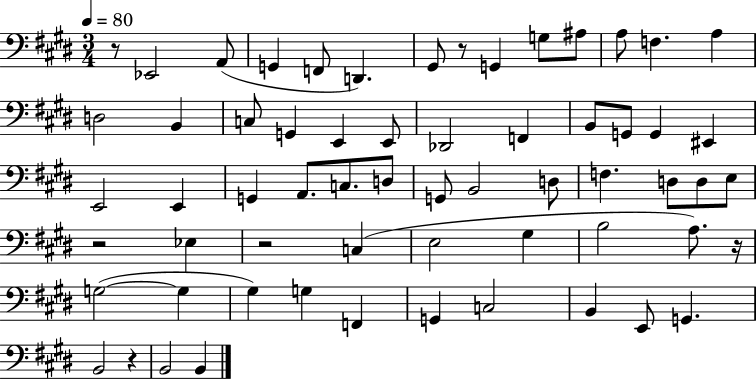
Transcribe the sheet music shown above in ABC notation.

X:1
T:
M:3/4
L:1/8
Q:1/4=80
K:E clef=bass
z _E,,4 (A,, | =G,,2 =F,, =D,,3) | G,, z =G,,2 =G, ^A, | A, =F,3 A,2 |
=D,4 B,,2 | =C, =G,,2 E,,2 E,, | _D,,4 =F,,2 | B,, =G,, =G,,2 ^E,,2 |
E,,4 E,,2 | =G,,2 A,,3/2 =C,3/2 =D, | =G,, B,,4 =D, | =F,3 =D, =D, E, |
z4 _E,2 | z4 (=C,2 | E,4 G,2 | B,4 A,3/2) z/2 |
(=G,4- =G,2 | G,2) =G,2 =F,,2 | =G,,2 =C,4 | B,,2 E,, =G,,3 |
B,,4 z2 | B,,4 B,,2 |]